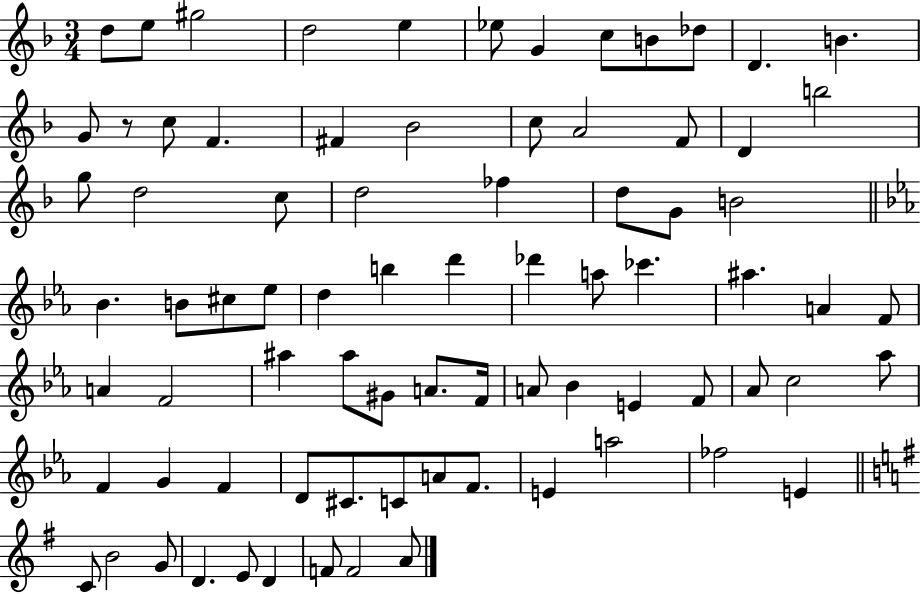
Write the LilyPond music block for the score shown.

{
  \clef treble
  \numericTimeSignature
  \time 3/4
  \key f \major
  d''8 e''8 gis''2 | d''2 e''4 | ees''8 g'4 c''8 b'8 des''8 | d'4. b'4. | \break g'8 r8 c''8 f'4. | fis'4 bes'2 | c''8 a'2 f'8 | d'4 b''2 | \break g''8 d''2 c''8 | d''2 fes''4 | d''8 g'8 b'2 | \bar "||" \break \key ees \major bes'4. b'8 cis''8 ees''8 | d''4 b''4 d'''4 | des'''4 a''8 ces'''4. | ais''4. a'4 f'8 | \break a'4 f'2 | ais''4 ais''8 gis'8 a'8. f'16 | a'8 bes'4 e'4 f'8 | aes'8 c''2 aes''8 | \break f'4 g'4 f'4 | d'8 cis'8. c'8 a'8 f'8. | e'4 a''2 | fes''2 e'4 | \break \bar "||" \break \key e \minor c'8 b'2 g'8 | d'4. e'8 d'4 | f'8 f'2 a'8 | \bar "|."
}